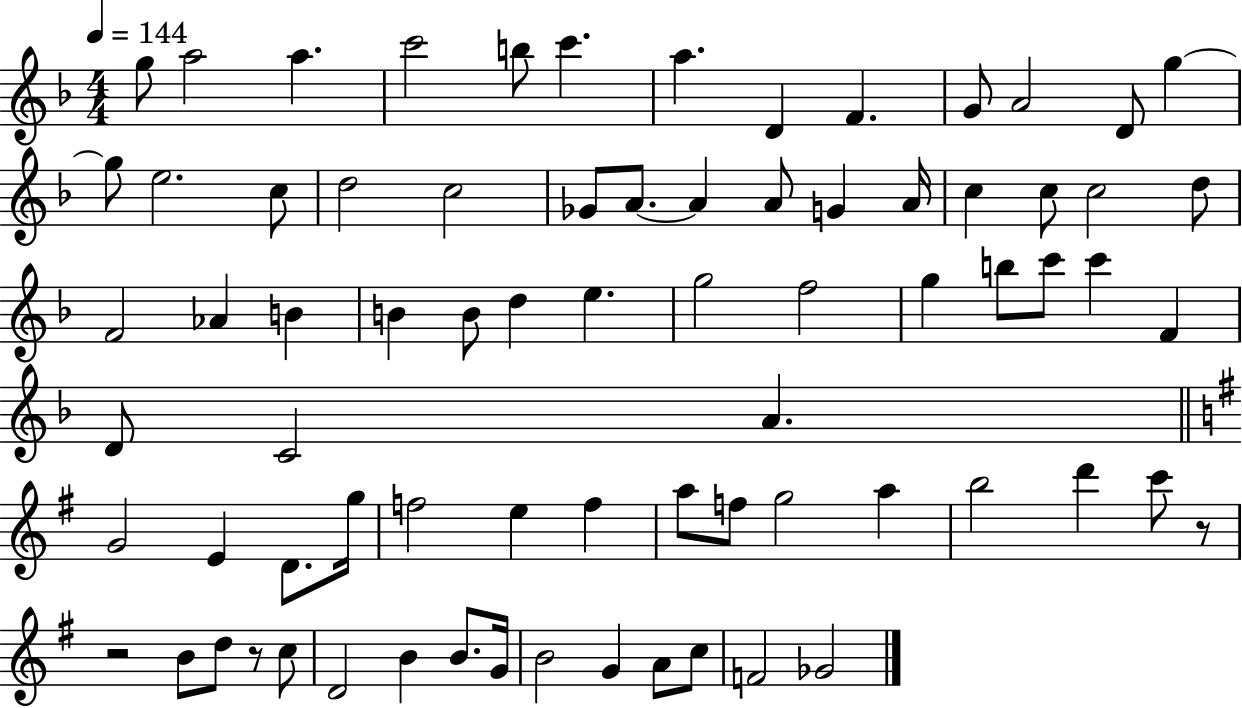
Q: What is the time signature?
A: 4/4